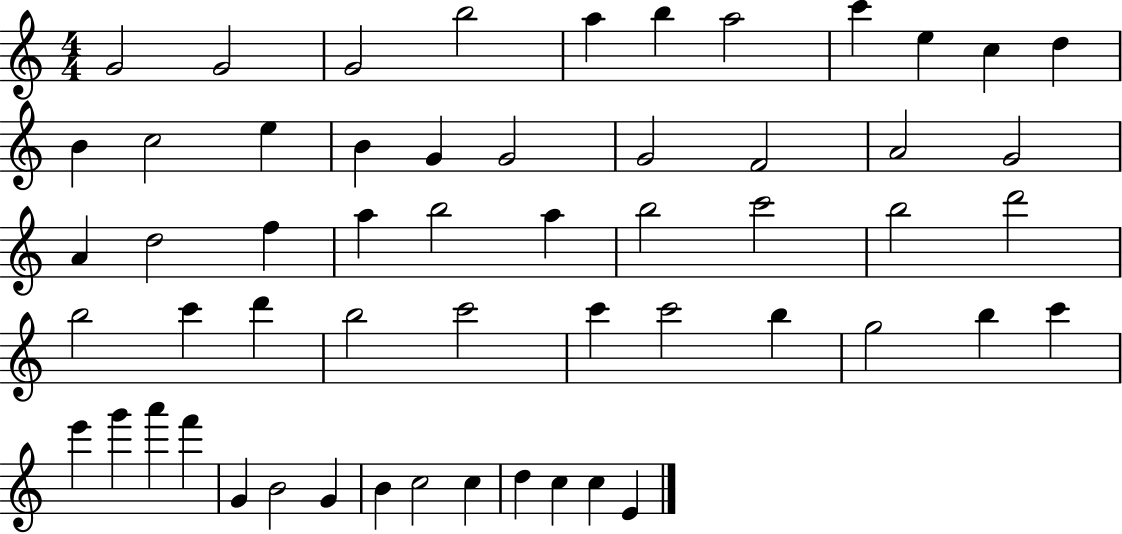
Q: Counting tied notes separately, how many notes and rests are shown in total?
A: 56